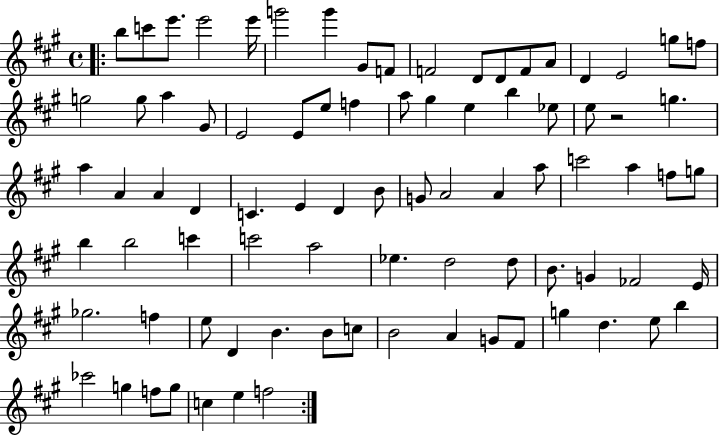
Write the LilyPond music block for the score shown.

{
  \clef treble
  \time 4/4
  \defaultTimeSignature
  \key a \major
  \repeat volta 2 { \bar ".|:" b''8 c'''8 e'''8. e'''2 e'''16 | g'''2 g'''4 gis'8 f'8 | f'2 d'8 d'8 f'8 a'8 | d'4 e'2 g''8 f''8 | \break g''2 g''8 a''4 gis'8 | e'2 e'8 e''8 f''4 | a''8 gis''4 e''4 b''4 ees''8 | e''8 r2 g''4. | \break a''4 a'4 a'4 d'4 | c'4. e'4 d'4 b'8 | g'8 a'2 a'4 a''8 | c'''2 a''4 f''8 g''8 | \break b''4 b''2 c'''4 | c'''2 a''2 | ees''4. d''2 d''8 | b'8. g'4 fes'2 e'16 | \break ges''2. f''4 | e''8 d'4 b'4. b'8 c''8 | b'2 a'4 g'8 fis'8 | g''4 d''4. e''8 b''4 | \break ces'''2 g''4 f''8 g''8 | c''4 e''4 f''2 | }
}